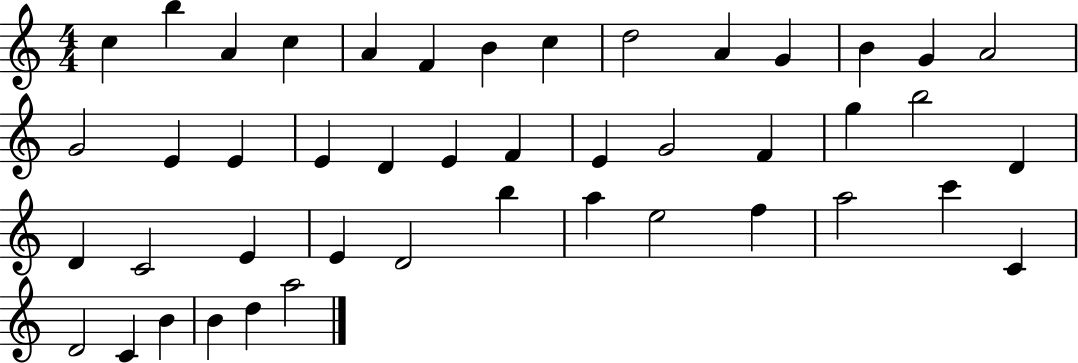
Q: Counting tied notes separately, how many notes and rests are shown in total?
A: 45